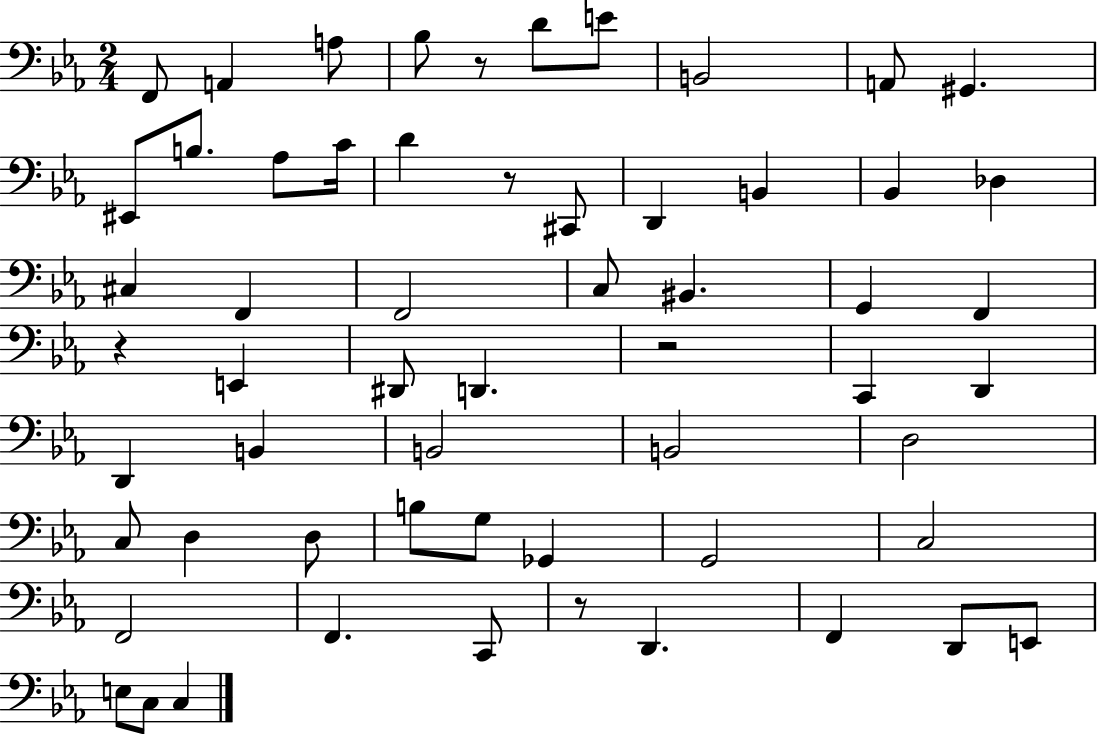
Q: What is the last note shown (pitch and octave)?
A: C3